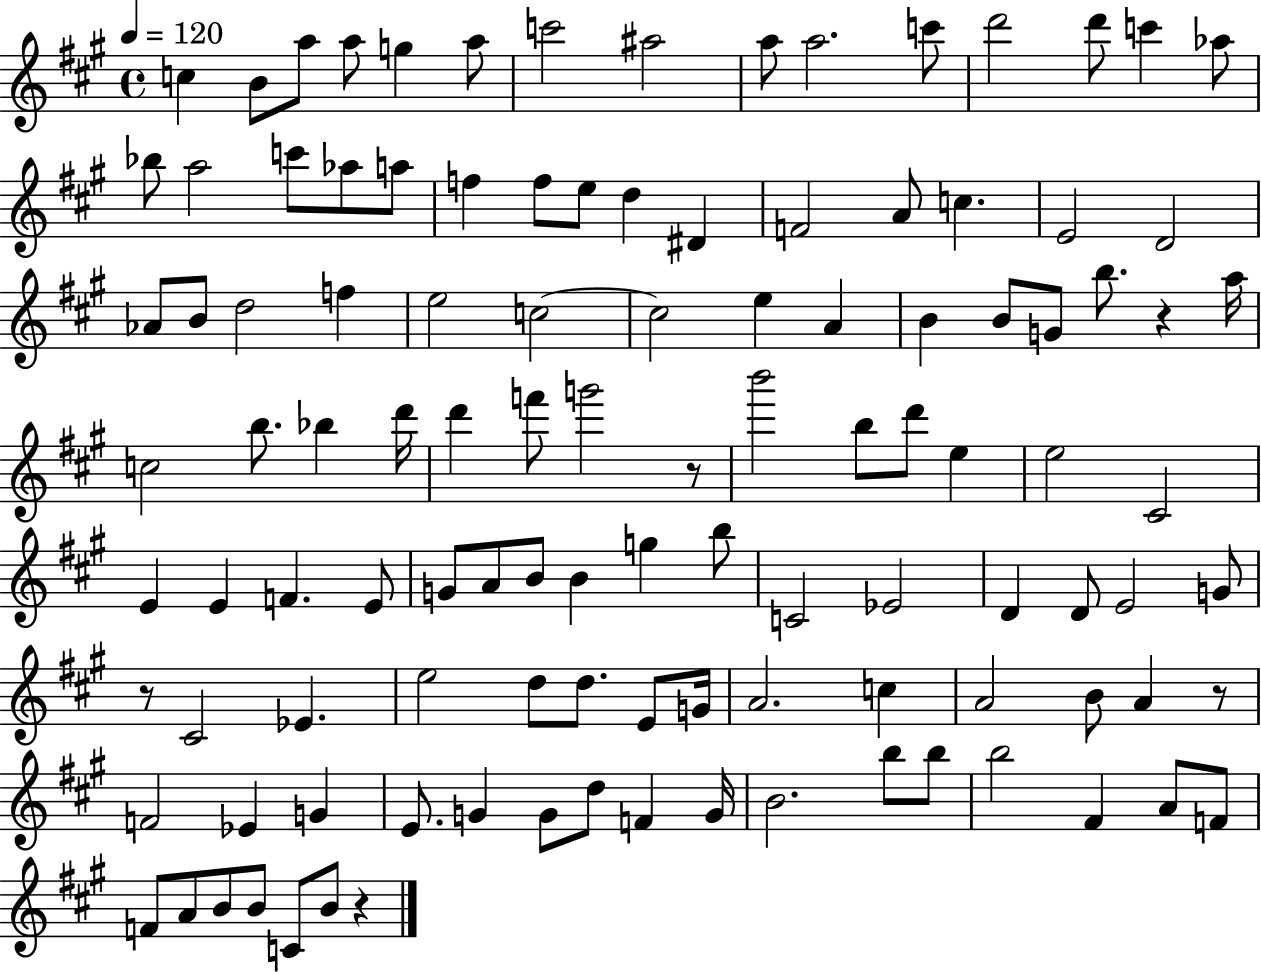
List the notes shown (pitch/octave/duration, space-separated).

C5/q B4/e A5/e A5/e G5/q A5/e C6/h A#5/h A5/e A5/h. C6/e D6/h D6/e C6/q Ab5/e Bb5/e A5/h C6/e Ab5/e A5/e F5/q F5/e E5/e D5/q D#4/q F4/h A4/e C5/q. E4/h D4/h Ab4/e B4/e D5/h F5/q E5/h C5/h C5/h E5/q A4/q B4/q B4/e G4/e B5/e. R/q A5/s C5/h B5/e. Bb5/q D6/s D6/q F6/e G6/h R/e B6/h B5/e D6/e E5/q E5/h C#4/h E4/q E4/q F4/q. E4/e G4/e A4/e B4/e B4/q G5/q B5/e C4/h Eb4/h D4/q D4/e E4/h G4/e R/e C#4/h Eb4/q. E5/h D5/e D5/e. E4/e G4/s A4/h. C5/q A4/h B4/e A4/q R/e F4/h Eb4/q G4/q E4/e. G4/q G4/e D5/e F4/q G4/s B4/h. B5/e B5/e B5/h F#4/q A4/e F4/e F4/e A4/e B4/e B4/e C4/e B4/e R/q